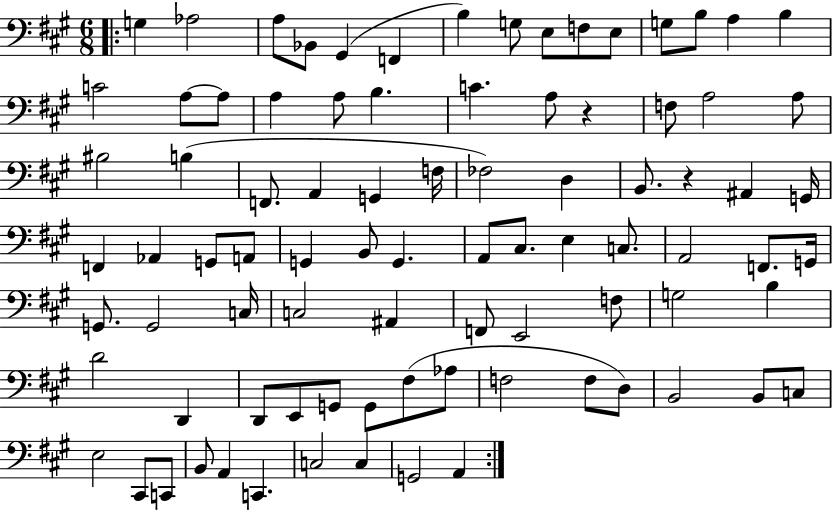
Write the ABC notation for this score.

X:1
T:
M:6/8
L:1/8
K:A clef=bass
|: =G,2 _A,4 | A, _B,, (G,,2 =F,,2 | B,2) =G, E, =F, E, | =G, B, A,2 B,2 |
=C4 A,- A, | A,2 A, B,3 | =C3 A, z2 | =F, A,4 A, |
^B,4 (=B,2 | =F,,3/2 A,,2 =G,,2 =F,/2 | _F,4) D,2 | B,,3/2 z2 ^A,,2 =G,,/2 |
=F,,2 _A,,2 =G,, =A,, | =G,,2 B,, =G,,3 | A,, C,3/2 E,2 =C,3/2 | A,,4 =F,,3/2 =G,,/2 |
=G,,3/2 =G,,4 =C,/2 | =C,4 ^A,,2 | =F,, E,,4 =F, | =G,4 B,2 |
D4 D,,2 | D,, E,, =G,, =G,, (F, _A, | =F,4 =F, D,) | B,,4 B,, =C, |
E,4 C,, =C,, | B,, A,,2 =C,,3 | =C,4 =C,2 | =G,,4 A,,2 :|